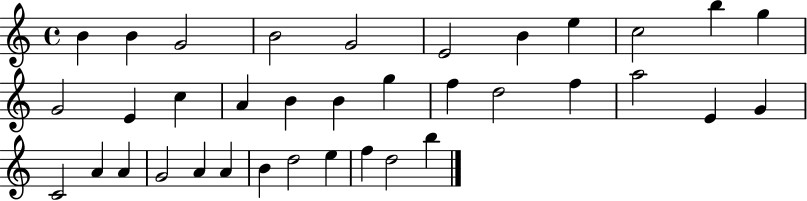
{
  \clef treble
  \time 4/4
  \defaultTimeSignature
  \key c \major
  b'4 b'4 g'2 | b'2 g'2 | e'2 b'4 e''4 | c''2 b''4 g''4 | \break g'2 e'4 c''4 | a'4 b'4 b'4 g''4 | f''4 d''2 f''4 | a''2 e'4 g'4 | \break c'2 a'4 a'4 | g'2 a'4 a'4 | b'4 d''2 e''4 | f''4 d''2 b''4 | \break \bar "|."
}